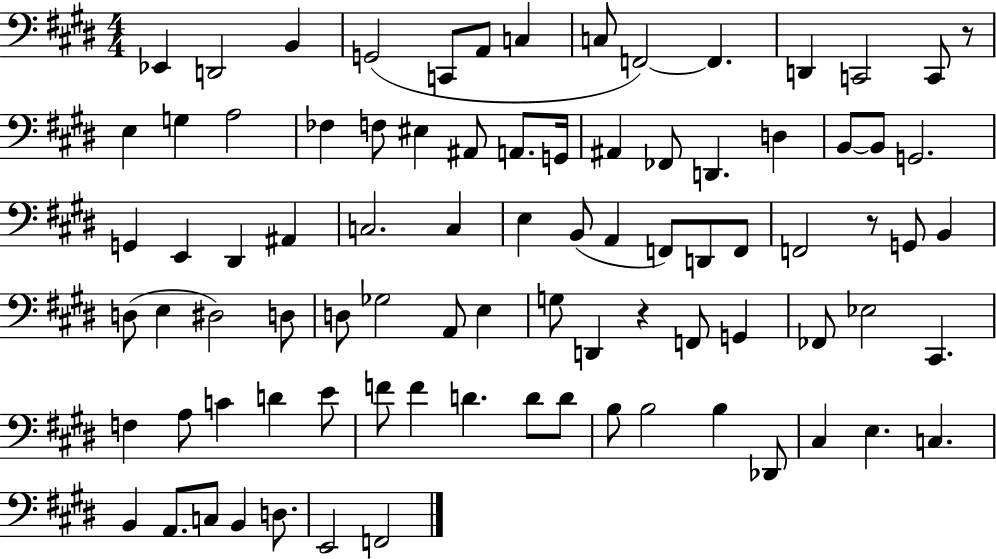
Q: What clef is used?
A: bass